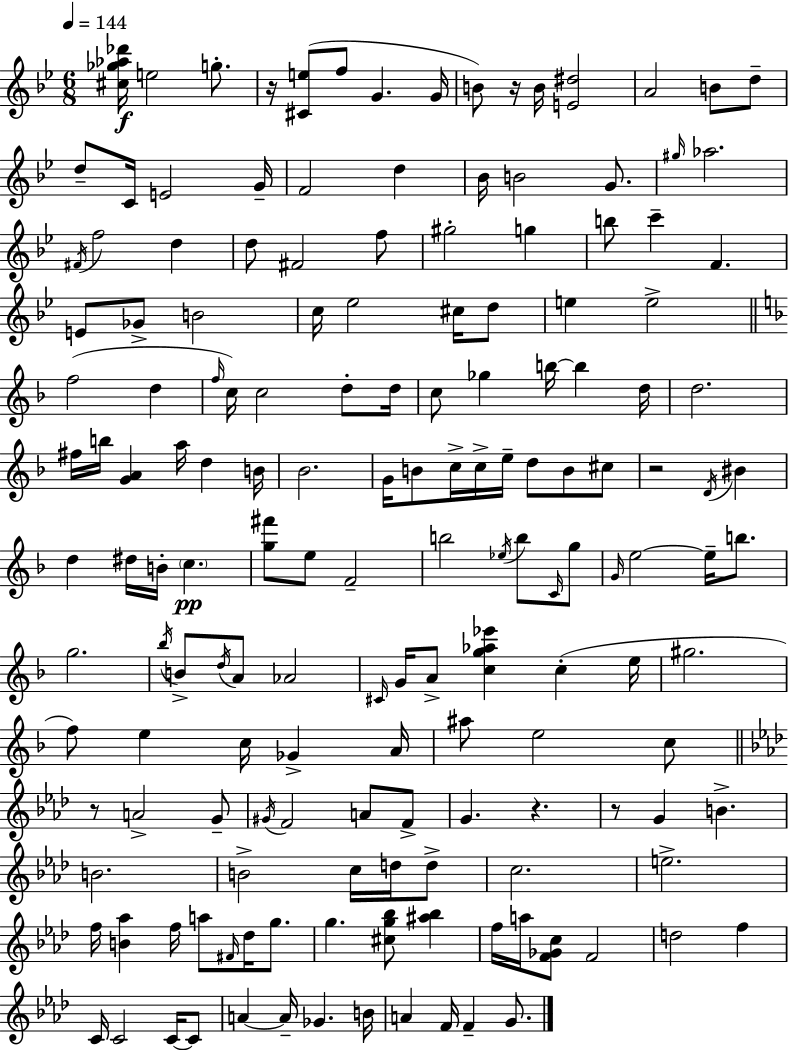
[C#5,Gb5,Ab5,Db6]/s E5/h G5/e. R/s [C#4,E5]/e F5/e G4/q. G4/s B4/e R/s B4/s [E4,D#5]/h A4/h B4/e D5/e D5/e C4/s E4/h G4/s F4/h D5/q Bb4/s B4/h G4/e. {G#5/s} Ab5/h. {F#4/s} F5/h D5/q D5/e F#4/h F5/e G#5/h G5/q B5/e C6/q F4/q. E4/e Gb4/e B4/h C5/s Eb5/h C#5/s D5/e E5/q E5/h F5/h D5/q {F5/s} C5/s C5/h D5/e D5/s C5/e Gb5/q B5/s B5/q D5/s D5/h. F#5/s B5/s [G4,A4]/q A5/s D5/q B4/s Bb4/h. G4/s B4/e C5/s C5/s E5/s D5/e B4/e C#5/e R/h {D4/s} B#4/q D5/q D#5/s B4/s C5/q. [G5,F#6]/e E5/e F4/h B5/h {Eb5/s} B5/e {C4/s} G5/e {G4/s} E5/h E5/s B5/e. G5/h. {Bb5/s} B4/e {D5/s} A4/e Ab4/h {C#4/s} G4/s A4/e [C5,G5,Ab5,Eb6]/q C5/q E5/s G#5/h. F5/e E5/q C5/s Gb4/q A4/s A#5/e E5/h C5/e R/e A4/h G4/e {G#4/s} F4/h A4/e F4/e G4/q. R/q. R/e G4/q B4/q. B4/h. B4/h C5/s D5/s D5/e C5/h. E5/h. F5/s [B4,Ab5]/q F5/s A5/e {F#4/s} Db5/s G5/e. G5/q. [C#5,G5,Bb5]/e [A#5,Bb5]/q F5/s A5/s [F4,Gb4,C5]/e F4/h D5/h F5/q C4/s C4/h C4/s C4/e A4/q A4/s Gb4/q. B4/s A4/q F4/s F4/q G4/e.